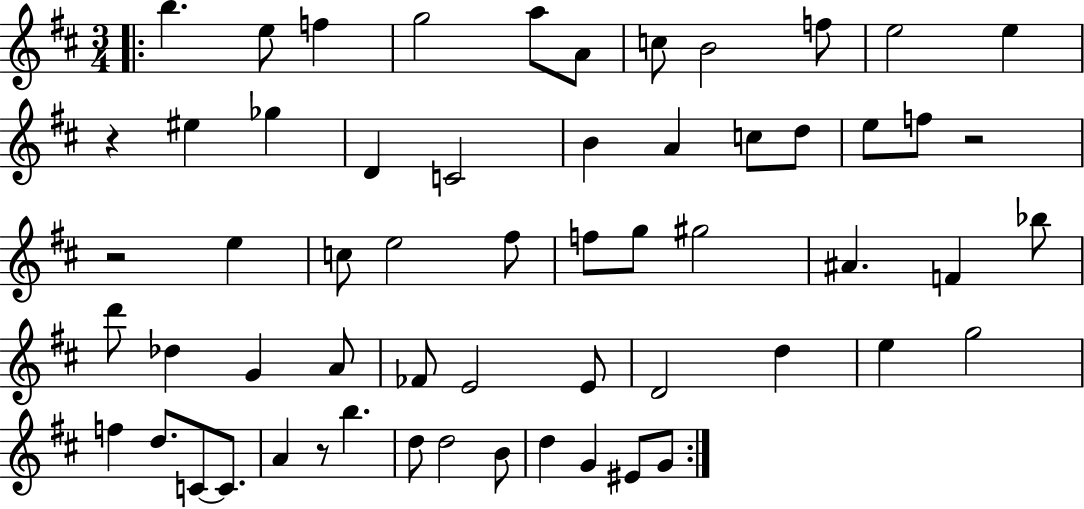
{
  \clef treble
  \numericTimeSignature
  \time 3/4
  \key d \major
  \repeat volta 2 { \bar ".|:" b''4. e''8 f''4 | g''2 a''8 a'8 | c''8 b'2 f''8 | e''2 e''4 | \break r4 eis''4 ges''4 | d'4 c'2 | b'4 a'4 c''8 d''8 | e''8 f''8 r2 | \break r2 e''4 | c''8 e''2 fis''8 | f''8 g''8 gis''2 | ais'4. f'4 bes''8 | \break d'''8 des''4 g'4 a'8 | fes'8 e'2 e'8 | d'2 d''4 | e''4 g''2 | \break f''4 d''8. c'8~ c'8. | a'4 r8 b''4. | d''8 d''2 b'8 | d''4 g'4 eis'8 g'8 | \break }
}